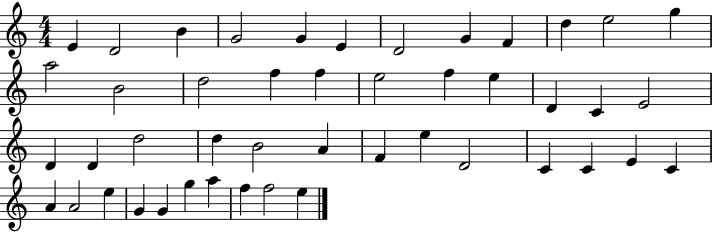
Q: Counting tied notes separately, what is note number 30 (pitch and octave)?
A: F4